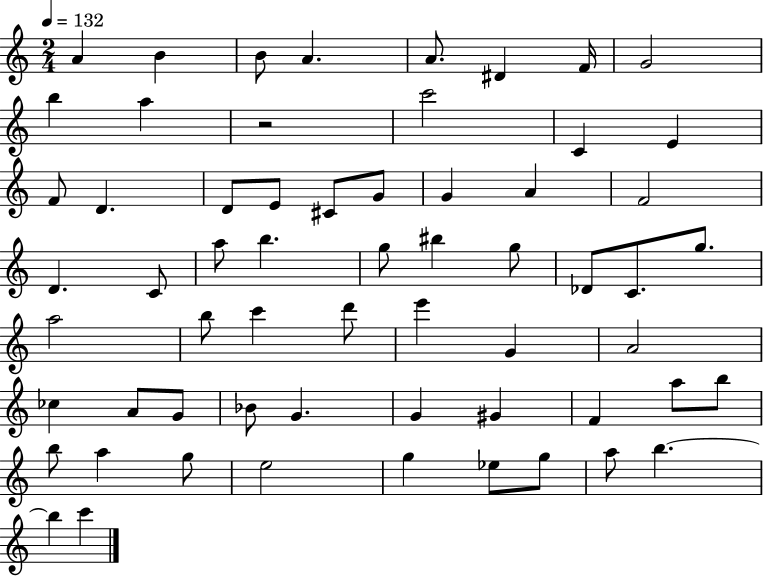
A4/q B4/q B4/e A4/q. A4/e. D#4/q F4/s G4/h B5/q A5/q R/h C6/h C4/q E4/q F4/e D4/q. D4/e E4/e C#4/e G4/e G4/q A4/q F4/h D4/q. C4/e A5/e B5/q. G5/e B#5/q G5/e Db4/e C4/e. G5/e. A5/h B5/e C6/q D6/e E6/q G4/q A4/h Cb5/q A4/e G4/e Bb4/e G4/q. G4/q G#4/q F4/q A5/e B5/e B5/e A5/q G5/e E5/h G5/q Eb5/e G5/e A5/e B5/q. B5/q C6/q